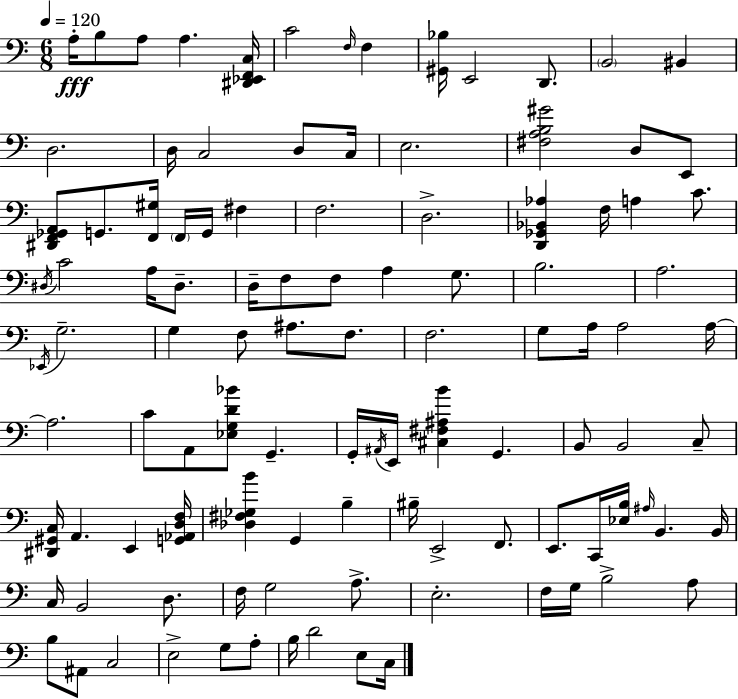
{
  \clef bass
  \numericTimeSignature
  \time 6/8
  \key c \major
  \tempo 4 = 120
  a16-.\fff b8 a8 a4. <dis, ees, f, c>16 | c'2 \grace { f16 } f4 | <gis, bes>16 e,2 d,8. | \parenthesize b,2 bis,4 | \break d2. | d16 c2 d8 c16 | e2. | <fis a b gis'>2 d8 e,8 | \break <dis, f, ges, a,>8 g,8. <f, gis>16 \parenthesize f,16 g,16 fis4 | f2. | d2.-> | <d, ges, bes, aes>4 f16 a4 c'8. | \break \acciaccatura { dis16 } c'2 a16 dis8.-- | d16-- f8 f8 a4 g8. | b2. | a2. | \break \acciaccatura { ees,16 } g2.-- | g4 f8 ais8. f8. | f2. | g8 a16 a2 a16~ | \break a2. | c'8 a,8 <ees g d' bes'>8 g,4.-- | g,16-. \acciaccatura { ais,16 } e,16 <cis fis ais b'>4 g,4. | b,8 b,2 c8-- | \break <dis, gis, c>16 a,4. e,4 <g, aes, d f>16 | <des fis ges b'>4 g,4 b4-- | bis16-- e,2-> f,8. | e,8. c,16 <ees b>16 \grace { ais16 } b,4. b,16 | \break c16 b,2 d8. | f16 g2 a8.-> | e2.-. | f16 g16 b2-> a8 | \break b8 ais,8 c2 | e2-> g8 a8-. | b16 d'2 e8 c16 | \bar "|."
}